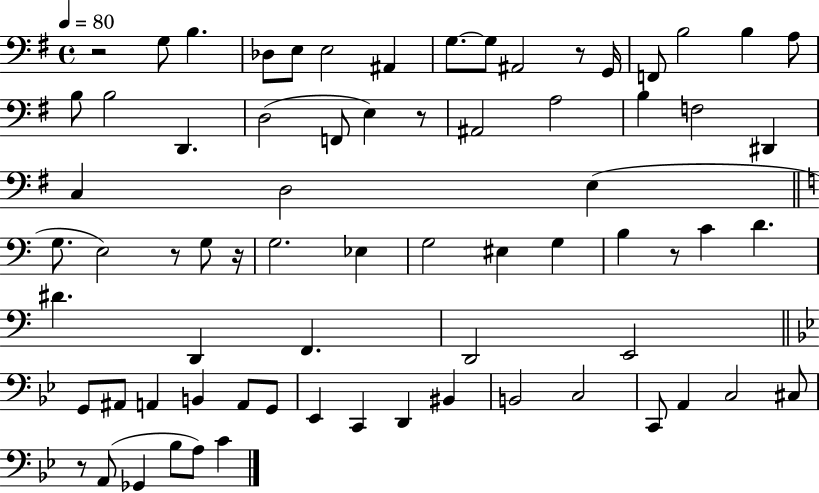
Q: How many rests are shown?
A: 7